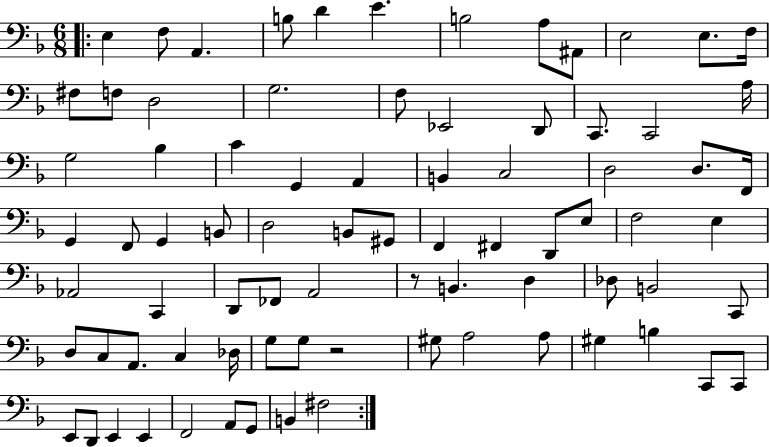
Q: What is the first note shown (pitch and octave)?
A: E3